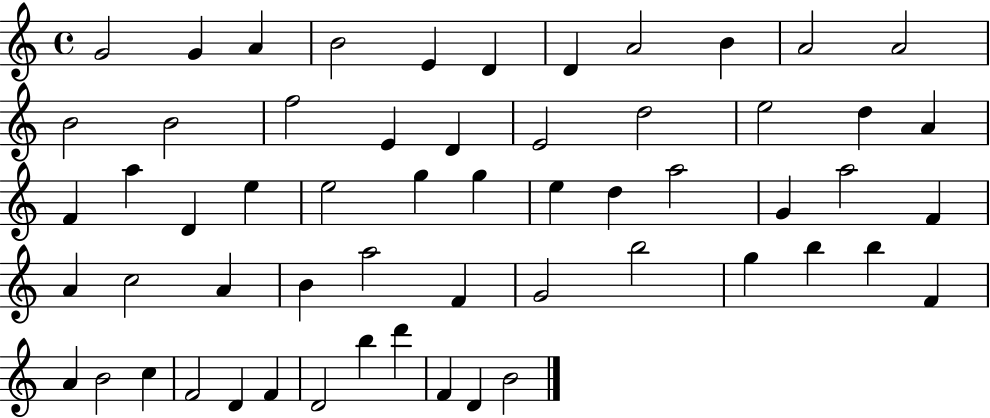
{
  \clef treble
  \time 4/4
  \defaultTimeSignature
  \key c \major
  g'2 g'4 a'4 | b'2 e'4 d'4 | d'4 a'2 b'4 | a'2 a'2 | \break b'2 b'2 | f''2 e'4 d'4 | e'2 d''2 | e''2 d''4 a'4 | \break f'4 a''4 d'4 e''4 | e''2 g''4 g''4 | e''4 d''4 a''2 | g'4 a''2 f'4 | \break a'4 c''2 a'4 | b'4 a''2 f'4 | g'2 b''2 | g''4 b''4 b''4 f'4 | \break a'4 b'2 c''4 | f'2 d'4 f'4 | d'2 b''4 d'''4 | f'4 d'4 b'2 | \break \bar "|."
}